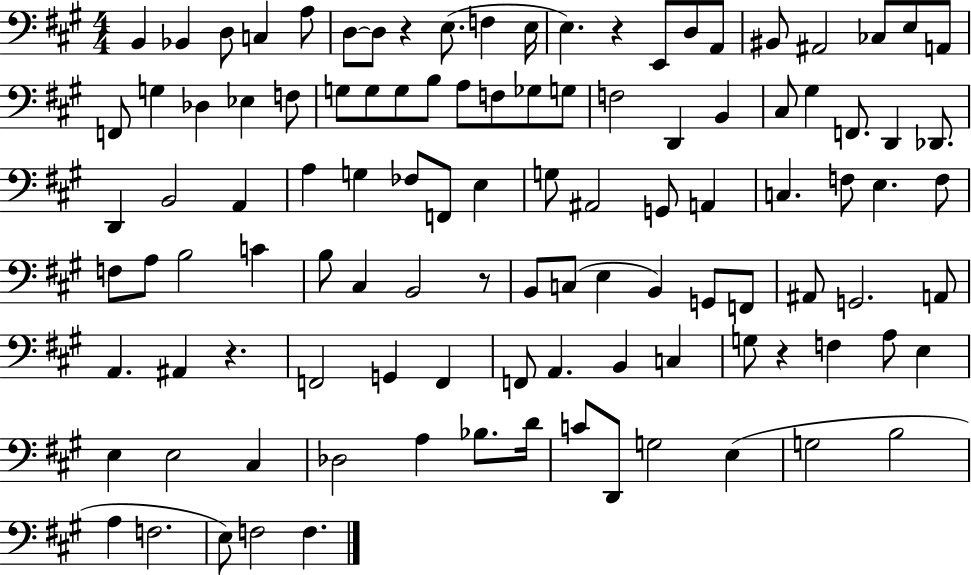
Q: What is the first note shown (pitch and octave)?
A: B2